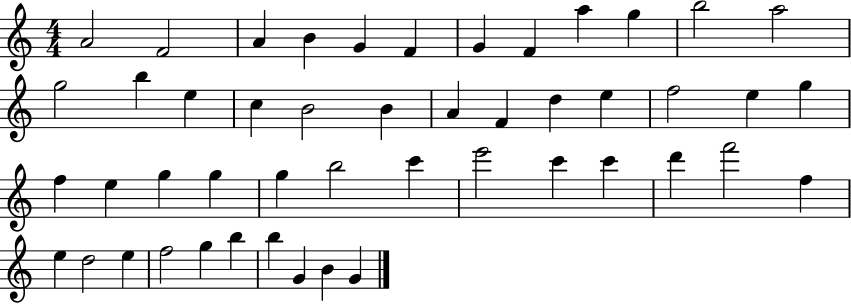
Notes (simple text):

A4/h F4/h A4/q B4/q G4/q F4/q G4/q F4/q A5/q G5/q B5/h A5/h G5/h B5/q E5/q C5/q B4/h B4/q A4/q F4/q D5/q E5/q F5/h E5/q G5/q F5/q E5/q G5/q G5/q G5/q B5/h C6/q E6/h C6/q C6/q D6/q F6/h F5/q E5/q D5/h E5/q F5/h G5/q B5/q B5/q G4/q B4/q G4/q